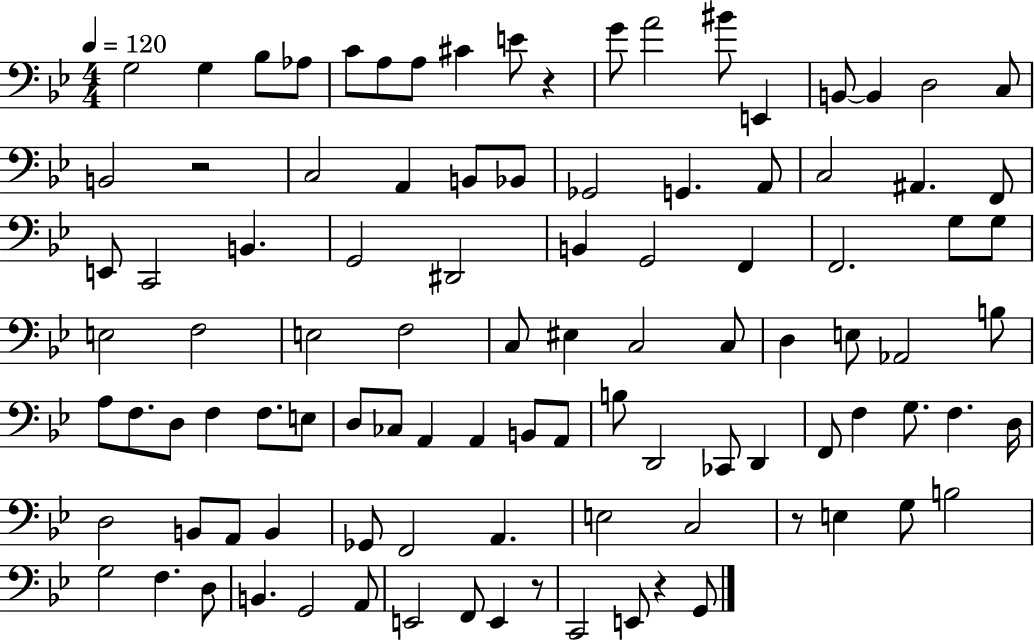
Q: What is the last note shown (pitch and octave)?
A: G2